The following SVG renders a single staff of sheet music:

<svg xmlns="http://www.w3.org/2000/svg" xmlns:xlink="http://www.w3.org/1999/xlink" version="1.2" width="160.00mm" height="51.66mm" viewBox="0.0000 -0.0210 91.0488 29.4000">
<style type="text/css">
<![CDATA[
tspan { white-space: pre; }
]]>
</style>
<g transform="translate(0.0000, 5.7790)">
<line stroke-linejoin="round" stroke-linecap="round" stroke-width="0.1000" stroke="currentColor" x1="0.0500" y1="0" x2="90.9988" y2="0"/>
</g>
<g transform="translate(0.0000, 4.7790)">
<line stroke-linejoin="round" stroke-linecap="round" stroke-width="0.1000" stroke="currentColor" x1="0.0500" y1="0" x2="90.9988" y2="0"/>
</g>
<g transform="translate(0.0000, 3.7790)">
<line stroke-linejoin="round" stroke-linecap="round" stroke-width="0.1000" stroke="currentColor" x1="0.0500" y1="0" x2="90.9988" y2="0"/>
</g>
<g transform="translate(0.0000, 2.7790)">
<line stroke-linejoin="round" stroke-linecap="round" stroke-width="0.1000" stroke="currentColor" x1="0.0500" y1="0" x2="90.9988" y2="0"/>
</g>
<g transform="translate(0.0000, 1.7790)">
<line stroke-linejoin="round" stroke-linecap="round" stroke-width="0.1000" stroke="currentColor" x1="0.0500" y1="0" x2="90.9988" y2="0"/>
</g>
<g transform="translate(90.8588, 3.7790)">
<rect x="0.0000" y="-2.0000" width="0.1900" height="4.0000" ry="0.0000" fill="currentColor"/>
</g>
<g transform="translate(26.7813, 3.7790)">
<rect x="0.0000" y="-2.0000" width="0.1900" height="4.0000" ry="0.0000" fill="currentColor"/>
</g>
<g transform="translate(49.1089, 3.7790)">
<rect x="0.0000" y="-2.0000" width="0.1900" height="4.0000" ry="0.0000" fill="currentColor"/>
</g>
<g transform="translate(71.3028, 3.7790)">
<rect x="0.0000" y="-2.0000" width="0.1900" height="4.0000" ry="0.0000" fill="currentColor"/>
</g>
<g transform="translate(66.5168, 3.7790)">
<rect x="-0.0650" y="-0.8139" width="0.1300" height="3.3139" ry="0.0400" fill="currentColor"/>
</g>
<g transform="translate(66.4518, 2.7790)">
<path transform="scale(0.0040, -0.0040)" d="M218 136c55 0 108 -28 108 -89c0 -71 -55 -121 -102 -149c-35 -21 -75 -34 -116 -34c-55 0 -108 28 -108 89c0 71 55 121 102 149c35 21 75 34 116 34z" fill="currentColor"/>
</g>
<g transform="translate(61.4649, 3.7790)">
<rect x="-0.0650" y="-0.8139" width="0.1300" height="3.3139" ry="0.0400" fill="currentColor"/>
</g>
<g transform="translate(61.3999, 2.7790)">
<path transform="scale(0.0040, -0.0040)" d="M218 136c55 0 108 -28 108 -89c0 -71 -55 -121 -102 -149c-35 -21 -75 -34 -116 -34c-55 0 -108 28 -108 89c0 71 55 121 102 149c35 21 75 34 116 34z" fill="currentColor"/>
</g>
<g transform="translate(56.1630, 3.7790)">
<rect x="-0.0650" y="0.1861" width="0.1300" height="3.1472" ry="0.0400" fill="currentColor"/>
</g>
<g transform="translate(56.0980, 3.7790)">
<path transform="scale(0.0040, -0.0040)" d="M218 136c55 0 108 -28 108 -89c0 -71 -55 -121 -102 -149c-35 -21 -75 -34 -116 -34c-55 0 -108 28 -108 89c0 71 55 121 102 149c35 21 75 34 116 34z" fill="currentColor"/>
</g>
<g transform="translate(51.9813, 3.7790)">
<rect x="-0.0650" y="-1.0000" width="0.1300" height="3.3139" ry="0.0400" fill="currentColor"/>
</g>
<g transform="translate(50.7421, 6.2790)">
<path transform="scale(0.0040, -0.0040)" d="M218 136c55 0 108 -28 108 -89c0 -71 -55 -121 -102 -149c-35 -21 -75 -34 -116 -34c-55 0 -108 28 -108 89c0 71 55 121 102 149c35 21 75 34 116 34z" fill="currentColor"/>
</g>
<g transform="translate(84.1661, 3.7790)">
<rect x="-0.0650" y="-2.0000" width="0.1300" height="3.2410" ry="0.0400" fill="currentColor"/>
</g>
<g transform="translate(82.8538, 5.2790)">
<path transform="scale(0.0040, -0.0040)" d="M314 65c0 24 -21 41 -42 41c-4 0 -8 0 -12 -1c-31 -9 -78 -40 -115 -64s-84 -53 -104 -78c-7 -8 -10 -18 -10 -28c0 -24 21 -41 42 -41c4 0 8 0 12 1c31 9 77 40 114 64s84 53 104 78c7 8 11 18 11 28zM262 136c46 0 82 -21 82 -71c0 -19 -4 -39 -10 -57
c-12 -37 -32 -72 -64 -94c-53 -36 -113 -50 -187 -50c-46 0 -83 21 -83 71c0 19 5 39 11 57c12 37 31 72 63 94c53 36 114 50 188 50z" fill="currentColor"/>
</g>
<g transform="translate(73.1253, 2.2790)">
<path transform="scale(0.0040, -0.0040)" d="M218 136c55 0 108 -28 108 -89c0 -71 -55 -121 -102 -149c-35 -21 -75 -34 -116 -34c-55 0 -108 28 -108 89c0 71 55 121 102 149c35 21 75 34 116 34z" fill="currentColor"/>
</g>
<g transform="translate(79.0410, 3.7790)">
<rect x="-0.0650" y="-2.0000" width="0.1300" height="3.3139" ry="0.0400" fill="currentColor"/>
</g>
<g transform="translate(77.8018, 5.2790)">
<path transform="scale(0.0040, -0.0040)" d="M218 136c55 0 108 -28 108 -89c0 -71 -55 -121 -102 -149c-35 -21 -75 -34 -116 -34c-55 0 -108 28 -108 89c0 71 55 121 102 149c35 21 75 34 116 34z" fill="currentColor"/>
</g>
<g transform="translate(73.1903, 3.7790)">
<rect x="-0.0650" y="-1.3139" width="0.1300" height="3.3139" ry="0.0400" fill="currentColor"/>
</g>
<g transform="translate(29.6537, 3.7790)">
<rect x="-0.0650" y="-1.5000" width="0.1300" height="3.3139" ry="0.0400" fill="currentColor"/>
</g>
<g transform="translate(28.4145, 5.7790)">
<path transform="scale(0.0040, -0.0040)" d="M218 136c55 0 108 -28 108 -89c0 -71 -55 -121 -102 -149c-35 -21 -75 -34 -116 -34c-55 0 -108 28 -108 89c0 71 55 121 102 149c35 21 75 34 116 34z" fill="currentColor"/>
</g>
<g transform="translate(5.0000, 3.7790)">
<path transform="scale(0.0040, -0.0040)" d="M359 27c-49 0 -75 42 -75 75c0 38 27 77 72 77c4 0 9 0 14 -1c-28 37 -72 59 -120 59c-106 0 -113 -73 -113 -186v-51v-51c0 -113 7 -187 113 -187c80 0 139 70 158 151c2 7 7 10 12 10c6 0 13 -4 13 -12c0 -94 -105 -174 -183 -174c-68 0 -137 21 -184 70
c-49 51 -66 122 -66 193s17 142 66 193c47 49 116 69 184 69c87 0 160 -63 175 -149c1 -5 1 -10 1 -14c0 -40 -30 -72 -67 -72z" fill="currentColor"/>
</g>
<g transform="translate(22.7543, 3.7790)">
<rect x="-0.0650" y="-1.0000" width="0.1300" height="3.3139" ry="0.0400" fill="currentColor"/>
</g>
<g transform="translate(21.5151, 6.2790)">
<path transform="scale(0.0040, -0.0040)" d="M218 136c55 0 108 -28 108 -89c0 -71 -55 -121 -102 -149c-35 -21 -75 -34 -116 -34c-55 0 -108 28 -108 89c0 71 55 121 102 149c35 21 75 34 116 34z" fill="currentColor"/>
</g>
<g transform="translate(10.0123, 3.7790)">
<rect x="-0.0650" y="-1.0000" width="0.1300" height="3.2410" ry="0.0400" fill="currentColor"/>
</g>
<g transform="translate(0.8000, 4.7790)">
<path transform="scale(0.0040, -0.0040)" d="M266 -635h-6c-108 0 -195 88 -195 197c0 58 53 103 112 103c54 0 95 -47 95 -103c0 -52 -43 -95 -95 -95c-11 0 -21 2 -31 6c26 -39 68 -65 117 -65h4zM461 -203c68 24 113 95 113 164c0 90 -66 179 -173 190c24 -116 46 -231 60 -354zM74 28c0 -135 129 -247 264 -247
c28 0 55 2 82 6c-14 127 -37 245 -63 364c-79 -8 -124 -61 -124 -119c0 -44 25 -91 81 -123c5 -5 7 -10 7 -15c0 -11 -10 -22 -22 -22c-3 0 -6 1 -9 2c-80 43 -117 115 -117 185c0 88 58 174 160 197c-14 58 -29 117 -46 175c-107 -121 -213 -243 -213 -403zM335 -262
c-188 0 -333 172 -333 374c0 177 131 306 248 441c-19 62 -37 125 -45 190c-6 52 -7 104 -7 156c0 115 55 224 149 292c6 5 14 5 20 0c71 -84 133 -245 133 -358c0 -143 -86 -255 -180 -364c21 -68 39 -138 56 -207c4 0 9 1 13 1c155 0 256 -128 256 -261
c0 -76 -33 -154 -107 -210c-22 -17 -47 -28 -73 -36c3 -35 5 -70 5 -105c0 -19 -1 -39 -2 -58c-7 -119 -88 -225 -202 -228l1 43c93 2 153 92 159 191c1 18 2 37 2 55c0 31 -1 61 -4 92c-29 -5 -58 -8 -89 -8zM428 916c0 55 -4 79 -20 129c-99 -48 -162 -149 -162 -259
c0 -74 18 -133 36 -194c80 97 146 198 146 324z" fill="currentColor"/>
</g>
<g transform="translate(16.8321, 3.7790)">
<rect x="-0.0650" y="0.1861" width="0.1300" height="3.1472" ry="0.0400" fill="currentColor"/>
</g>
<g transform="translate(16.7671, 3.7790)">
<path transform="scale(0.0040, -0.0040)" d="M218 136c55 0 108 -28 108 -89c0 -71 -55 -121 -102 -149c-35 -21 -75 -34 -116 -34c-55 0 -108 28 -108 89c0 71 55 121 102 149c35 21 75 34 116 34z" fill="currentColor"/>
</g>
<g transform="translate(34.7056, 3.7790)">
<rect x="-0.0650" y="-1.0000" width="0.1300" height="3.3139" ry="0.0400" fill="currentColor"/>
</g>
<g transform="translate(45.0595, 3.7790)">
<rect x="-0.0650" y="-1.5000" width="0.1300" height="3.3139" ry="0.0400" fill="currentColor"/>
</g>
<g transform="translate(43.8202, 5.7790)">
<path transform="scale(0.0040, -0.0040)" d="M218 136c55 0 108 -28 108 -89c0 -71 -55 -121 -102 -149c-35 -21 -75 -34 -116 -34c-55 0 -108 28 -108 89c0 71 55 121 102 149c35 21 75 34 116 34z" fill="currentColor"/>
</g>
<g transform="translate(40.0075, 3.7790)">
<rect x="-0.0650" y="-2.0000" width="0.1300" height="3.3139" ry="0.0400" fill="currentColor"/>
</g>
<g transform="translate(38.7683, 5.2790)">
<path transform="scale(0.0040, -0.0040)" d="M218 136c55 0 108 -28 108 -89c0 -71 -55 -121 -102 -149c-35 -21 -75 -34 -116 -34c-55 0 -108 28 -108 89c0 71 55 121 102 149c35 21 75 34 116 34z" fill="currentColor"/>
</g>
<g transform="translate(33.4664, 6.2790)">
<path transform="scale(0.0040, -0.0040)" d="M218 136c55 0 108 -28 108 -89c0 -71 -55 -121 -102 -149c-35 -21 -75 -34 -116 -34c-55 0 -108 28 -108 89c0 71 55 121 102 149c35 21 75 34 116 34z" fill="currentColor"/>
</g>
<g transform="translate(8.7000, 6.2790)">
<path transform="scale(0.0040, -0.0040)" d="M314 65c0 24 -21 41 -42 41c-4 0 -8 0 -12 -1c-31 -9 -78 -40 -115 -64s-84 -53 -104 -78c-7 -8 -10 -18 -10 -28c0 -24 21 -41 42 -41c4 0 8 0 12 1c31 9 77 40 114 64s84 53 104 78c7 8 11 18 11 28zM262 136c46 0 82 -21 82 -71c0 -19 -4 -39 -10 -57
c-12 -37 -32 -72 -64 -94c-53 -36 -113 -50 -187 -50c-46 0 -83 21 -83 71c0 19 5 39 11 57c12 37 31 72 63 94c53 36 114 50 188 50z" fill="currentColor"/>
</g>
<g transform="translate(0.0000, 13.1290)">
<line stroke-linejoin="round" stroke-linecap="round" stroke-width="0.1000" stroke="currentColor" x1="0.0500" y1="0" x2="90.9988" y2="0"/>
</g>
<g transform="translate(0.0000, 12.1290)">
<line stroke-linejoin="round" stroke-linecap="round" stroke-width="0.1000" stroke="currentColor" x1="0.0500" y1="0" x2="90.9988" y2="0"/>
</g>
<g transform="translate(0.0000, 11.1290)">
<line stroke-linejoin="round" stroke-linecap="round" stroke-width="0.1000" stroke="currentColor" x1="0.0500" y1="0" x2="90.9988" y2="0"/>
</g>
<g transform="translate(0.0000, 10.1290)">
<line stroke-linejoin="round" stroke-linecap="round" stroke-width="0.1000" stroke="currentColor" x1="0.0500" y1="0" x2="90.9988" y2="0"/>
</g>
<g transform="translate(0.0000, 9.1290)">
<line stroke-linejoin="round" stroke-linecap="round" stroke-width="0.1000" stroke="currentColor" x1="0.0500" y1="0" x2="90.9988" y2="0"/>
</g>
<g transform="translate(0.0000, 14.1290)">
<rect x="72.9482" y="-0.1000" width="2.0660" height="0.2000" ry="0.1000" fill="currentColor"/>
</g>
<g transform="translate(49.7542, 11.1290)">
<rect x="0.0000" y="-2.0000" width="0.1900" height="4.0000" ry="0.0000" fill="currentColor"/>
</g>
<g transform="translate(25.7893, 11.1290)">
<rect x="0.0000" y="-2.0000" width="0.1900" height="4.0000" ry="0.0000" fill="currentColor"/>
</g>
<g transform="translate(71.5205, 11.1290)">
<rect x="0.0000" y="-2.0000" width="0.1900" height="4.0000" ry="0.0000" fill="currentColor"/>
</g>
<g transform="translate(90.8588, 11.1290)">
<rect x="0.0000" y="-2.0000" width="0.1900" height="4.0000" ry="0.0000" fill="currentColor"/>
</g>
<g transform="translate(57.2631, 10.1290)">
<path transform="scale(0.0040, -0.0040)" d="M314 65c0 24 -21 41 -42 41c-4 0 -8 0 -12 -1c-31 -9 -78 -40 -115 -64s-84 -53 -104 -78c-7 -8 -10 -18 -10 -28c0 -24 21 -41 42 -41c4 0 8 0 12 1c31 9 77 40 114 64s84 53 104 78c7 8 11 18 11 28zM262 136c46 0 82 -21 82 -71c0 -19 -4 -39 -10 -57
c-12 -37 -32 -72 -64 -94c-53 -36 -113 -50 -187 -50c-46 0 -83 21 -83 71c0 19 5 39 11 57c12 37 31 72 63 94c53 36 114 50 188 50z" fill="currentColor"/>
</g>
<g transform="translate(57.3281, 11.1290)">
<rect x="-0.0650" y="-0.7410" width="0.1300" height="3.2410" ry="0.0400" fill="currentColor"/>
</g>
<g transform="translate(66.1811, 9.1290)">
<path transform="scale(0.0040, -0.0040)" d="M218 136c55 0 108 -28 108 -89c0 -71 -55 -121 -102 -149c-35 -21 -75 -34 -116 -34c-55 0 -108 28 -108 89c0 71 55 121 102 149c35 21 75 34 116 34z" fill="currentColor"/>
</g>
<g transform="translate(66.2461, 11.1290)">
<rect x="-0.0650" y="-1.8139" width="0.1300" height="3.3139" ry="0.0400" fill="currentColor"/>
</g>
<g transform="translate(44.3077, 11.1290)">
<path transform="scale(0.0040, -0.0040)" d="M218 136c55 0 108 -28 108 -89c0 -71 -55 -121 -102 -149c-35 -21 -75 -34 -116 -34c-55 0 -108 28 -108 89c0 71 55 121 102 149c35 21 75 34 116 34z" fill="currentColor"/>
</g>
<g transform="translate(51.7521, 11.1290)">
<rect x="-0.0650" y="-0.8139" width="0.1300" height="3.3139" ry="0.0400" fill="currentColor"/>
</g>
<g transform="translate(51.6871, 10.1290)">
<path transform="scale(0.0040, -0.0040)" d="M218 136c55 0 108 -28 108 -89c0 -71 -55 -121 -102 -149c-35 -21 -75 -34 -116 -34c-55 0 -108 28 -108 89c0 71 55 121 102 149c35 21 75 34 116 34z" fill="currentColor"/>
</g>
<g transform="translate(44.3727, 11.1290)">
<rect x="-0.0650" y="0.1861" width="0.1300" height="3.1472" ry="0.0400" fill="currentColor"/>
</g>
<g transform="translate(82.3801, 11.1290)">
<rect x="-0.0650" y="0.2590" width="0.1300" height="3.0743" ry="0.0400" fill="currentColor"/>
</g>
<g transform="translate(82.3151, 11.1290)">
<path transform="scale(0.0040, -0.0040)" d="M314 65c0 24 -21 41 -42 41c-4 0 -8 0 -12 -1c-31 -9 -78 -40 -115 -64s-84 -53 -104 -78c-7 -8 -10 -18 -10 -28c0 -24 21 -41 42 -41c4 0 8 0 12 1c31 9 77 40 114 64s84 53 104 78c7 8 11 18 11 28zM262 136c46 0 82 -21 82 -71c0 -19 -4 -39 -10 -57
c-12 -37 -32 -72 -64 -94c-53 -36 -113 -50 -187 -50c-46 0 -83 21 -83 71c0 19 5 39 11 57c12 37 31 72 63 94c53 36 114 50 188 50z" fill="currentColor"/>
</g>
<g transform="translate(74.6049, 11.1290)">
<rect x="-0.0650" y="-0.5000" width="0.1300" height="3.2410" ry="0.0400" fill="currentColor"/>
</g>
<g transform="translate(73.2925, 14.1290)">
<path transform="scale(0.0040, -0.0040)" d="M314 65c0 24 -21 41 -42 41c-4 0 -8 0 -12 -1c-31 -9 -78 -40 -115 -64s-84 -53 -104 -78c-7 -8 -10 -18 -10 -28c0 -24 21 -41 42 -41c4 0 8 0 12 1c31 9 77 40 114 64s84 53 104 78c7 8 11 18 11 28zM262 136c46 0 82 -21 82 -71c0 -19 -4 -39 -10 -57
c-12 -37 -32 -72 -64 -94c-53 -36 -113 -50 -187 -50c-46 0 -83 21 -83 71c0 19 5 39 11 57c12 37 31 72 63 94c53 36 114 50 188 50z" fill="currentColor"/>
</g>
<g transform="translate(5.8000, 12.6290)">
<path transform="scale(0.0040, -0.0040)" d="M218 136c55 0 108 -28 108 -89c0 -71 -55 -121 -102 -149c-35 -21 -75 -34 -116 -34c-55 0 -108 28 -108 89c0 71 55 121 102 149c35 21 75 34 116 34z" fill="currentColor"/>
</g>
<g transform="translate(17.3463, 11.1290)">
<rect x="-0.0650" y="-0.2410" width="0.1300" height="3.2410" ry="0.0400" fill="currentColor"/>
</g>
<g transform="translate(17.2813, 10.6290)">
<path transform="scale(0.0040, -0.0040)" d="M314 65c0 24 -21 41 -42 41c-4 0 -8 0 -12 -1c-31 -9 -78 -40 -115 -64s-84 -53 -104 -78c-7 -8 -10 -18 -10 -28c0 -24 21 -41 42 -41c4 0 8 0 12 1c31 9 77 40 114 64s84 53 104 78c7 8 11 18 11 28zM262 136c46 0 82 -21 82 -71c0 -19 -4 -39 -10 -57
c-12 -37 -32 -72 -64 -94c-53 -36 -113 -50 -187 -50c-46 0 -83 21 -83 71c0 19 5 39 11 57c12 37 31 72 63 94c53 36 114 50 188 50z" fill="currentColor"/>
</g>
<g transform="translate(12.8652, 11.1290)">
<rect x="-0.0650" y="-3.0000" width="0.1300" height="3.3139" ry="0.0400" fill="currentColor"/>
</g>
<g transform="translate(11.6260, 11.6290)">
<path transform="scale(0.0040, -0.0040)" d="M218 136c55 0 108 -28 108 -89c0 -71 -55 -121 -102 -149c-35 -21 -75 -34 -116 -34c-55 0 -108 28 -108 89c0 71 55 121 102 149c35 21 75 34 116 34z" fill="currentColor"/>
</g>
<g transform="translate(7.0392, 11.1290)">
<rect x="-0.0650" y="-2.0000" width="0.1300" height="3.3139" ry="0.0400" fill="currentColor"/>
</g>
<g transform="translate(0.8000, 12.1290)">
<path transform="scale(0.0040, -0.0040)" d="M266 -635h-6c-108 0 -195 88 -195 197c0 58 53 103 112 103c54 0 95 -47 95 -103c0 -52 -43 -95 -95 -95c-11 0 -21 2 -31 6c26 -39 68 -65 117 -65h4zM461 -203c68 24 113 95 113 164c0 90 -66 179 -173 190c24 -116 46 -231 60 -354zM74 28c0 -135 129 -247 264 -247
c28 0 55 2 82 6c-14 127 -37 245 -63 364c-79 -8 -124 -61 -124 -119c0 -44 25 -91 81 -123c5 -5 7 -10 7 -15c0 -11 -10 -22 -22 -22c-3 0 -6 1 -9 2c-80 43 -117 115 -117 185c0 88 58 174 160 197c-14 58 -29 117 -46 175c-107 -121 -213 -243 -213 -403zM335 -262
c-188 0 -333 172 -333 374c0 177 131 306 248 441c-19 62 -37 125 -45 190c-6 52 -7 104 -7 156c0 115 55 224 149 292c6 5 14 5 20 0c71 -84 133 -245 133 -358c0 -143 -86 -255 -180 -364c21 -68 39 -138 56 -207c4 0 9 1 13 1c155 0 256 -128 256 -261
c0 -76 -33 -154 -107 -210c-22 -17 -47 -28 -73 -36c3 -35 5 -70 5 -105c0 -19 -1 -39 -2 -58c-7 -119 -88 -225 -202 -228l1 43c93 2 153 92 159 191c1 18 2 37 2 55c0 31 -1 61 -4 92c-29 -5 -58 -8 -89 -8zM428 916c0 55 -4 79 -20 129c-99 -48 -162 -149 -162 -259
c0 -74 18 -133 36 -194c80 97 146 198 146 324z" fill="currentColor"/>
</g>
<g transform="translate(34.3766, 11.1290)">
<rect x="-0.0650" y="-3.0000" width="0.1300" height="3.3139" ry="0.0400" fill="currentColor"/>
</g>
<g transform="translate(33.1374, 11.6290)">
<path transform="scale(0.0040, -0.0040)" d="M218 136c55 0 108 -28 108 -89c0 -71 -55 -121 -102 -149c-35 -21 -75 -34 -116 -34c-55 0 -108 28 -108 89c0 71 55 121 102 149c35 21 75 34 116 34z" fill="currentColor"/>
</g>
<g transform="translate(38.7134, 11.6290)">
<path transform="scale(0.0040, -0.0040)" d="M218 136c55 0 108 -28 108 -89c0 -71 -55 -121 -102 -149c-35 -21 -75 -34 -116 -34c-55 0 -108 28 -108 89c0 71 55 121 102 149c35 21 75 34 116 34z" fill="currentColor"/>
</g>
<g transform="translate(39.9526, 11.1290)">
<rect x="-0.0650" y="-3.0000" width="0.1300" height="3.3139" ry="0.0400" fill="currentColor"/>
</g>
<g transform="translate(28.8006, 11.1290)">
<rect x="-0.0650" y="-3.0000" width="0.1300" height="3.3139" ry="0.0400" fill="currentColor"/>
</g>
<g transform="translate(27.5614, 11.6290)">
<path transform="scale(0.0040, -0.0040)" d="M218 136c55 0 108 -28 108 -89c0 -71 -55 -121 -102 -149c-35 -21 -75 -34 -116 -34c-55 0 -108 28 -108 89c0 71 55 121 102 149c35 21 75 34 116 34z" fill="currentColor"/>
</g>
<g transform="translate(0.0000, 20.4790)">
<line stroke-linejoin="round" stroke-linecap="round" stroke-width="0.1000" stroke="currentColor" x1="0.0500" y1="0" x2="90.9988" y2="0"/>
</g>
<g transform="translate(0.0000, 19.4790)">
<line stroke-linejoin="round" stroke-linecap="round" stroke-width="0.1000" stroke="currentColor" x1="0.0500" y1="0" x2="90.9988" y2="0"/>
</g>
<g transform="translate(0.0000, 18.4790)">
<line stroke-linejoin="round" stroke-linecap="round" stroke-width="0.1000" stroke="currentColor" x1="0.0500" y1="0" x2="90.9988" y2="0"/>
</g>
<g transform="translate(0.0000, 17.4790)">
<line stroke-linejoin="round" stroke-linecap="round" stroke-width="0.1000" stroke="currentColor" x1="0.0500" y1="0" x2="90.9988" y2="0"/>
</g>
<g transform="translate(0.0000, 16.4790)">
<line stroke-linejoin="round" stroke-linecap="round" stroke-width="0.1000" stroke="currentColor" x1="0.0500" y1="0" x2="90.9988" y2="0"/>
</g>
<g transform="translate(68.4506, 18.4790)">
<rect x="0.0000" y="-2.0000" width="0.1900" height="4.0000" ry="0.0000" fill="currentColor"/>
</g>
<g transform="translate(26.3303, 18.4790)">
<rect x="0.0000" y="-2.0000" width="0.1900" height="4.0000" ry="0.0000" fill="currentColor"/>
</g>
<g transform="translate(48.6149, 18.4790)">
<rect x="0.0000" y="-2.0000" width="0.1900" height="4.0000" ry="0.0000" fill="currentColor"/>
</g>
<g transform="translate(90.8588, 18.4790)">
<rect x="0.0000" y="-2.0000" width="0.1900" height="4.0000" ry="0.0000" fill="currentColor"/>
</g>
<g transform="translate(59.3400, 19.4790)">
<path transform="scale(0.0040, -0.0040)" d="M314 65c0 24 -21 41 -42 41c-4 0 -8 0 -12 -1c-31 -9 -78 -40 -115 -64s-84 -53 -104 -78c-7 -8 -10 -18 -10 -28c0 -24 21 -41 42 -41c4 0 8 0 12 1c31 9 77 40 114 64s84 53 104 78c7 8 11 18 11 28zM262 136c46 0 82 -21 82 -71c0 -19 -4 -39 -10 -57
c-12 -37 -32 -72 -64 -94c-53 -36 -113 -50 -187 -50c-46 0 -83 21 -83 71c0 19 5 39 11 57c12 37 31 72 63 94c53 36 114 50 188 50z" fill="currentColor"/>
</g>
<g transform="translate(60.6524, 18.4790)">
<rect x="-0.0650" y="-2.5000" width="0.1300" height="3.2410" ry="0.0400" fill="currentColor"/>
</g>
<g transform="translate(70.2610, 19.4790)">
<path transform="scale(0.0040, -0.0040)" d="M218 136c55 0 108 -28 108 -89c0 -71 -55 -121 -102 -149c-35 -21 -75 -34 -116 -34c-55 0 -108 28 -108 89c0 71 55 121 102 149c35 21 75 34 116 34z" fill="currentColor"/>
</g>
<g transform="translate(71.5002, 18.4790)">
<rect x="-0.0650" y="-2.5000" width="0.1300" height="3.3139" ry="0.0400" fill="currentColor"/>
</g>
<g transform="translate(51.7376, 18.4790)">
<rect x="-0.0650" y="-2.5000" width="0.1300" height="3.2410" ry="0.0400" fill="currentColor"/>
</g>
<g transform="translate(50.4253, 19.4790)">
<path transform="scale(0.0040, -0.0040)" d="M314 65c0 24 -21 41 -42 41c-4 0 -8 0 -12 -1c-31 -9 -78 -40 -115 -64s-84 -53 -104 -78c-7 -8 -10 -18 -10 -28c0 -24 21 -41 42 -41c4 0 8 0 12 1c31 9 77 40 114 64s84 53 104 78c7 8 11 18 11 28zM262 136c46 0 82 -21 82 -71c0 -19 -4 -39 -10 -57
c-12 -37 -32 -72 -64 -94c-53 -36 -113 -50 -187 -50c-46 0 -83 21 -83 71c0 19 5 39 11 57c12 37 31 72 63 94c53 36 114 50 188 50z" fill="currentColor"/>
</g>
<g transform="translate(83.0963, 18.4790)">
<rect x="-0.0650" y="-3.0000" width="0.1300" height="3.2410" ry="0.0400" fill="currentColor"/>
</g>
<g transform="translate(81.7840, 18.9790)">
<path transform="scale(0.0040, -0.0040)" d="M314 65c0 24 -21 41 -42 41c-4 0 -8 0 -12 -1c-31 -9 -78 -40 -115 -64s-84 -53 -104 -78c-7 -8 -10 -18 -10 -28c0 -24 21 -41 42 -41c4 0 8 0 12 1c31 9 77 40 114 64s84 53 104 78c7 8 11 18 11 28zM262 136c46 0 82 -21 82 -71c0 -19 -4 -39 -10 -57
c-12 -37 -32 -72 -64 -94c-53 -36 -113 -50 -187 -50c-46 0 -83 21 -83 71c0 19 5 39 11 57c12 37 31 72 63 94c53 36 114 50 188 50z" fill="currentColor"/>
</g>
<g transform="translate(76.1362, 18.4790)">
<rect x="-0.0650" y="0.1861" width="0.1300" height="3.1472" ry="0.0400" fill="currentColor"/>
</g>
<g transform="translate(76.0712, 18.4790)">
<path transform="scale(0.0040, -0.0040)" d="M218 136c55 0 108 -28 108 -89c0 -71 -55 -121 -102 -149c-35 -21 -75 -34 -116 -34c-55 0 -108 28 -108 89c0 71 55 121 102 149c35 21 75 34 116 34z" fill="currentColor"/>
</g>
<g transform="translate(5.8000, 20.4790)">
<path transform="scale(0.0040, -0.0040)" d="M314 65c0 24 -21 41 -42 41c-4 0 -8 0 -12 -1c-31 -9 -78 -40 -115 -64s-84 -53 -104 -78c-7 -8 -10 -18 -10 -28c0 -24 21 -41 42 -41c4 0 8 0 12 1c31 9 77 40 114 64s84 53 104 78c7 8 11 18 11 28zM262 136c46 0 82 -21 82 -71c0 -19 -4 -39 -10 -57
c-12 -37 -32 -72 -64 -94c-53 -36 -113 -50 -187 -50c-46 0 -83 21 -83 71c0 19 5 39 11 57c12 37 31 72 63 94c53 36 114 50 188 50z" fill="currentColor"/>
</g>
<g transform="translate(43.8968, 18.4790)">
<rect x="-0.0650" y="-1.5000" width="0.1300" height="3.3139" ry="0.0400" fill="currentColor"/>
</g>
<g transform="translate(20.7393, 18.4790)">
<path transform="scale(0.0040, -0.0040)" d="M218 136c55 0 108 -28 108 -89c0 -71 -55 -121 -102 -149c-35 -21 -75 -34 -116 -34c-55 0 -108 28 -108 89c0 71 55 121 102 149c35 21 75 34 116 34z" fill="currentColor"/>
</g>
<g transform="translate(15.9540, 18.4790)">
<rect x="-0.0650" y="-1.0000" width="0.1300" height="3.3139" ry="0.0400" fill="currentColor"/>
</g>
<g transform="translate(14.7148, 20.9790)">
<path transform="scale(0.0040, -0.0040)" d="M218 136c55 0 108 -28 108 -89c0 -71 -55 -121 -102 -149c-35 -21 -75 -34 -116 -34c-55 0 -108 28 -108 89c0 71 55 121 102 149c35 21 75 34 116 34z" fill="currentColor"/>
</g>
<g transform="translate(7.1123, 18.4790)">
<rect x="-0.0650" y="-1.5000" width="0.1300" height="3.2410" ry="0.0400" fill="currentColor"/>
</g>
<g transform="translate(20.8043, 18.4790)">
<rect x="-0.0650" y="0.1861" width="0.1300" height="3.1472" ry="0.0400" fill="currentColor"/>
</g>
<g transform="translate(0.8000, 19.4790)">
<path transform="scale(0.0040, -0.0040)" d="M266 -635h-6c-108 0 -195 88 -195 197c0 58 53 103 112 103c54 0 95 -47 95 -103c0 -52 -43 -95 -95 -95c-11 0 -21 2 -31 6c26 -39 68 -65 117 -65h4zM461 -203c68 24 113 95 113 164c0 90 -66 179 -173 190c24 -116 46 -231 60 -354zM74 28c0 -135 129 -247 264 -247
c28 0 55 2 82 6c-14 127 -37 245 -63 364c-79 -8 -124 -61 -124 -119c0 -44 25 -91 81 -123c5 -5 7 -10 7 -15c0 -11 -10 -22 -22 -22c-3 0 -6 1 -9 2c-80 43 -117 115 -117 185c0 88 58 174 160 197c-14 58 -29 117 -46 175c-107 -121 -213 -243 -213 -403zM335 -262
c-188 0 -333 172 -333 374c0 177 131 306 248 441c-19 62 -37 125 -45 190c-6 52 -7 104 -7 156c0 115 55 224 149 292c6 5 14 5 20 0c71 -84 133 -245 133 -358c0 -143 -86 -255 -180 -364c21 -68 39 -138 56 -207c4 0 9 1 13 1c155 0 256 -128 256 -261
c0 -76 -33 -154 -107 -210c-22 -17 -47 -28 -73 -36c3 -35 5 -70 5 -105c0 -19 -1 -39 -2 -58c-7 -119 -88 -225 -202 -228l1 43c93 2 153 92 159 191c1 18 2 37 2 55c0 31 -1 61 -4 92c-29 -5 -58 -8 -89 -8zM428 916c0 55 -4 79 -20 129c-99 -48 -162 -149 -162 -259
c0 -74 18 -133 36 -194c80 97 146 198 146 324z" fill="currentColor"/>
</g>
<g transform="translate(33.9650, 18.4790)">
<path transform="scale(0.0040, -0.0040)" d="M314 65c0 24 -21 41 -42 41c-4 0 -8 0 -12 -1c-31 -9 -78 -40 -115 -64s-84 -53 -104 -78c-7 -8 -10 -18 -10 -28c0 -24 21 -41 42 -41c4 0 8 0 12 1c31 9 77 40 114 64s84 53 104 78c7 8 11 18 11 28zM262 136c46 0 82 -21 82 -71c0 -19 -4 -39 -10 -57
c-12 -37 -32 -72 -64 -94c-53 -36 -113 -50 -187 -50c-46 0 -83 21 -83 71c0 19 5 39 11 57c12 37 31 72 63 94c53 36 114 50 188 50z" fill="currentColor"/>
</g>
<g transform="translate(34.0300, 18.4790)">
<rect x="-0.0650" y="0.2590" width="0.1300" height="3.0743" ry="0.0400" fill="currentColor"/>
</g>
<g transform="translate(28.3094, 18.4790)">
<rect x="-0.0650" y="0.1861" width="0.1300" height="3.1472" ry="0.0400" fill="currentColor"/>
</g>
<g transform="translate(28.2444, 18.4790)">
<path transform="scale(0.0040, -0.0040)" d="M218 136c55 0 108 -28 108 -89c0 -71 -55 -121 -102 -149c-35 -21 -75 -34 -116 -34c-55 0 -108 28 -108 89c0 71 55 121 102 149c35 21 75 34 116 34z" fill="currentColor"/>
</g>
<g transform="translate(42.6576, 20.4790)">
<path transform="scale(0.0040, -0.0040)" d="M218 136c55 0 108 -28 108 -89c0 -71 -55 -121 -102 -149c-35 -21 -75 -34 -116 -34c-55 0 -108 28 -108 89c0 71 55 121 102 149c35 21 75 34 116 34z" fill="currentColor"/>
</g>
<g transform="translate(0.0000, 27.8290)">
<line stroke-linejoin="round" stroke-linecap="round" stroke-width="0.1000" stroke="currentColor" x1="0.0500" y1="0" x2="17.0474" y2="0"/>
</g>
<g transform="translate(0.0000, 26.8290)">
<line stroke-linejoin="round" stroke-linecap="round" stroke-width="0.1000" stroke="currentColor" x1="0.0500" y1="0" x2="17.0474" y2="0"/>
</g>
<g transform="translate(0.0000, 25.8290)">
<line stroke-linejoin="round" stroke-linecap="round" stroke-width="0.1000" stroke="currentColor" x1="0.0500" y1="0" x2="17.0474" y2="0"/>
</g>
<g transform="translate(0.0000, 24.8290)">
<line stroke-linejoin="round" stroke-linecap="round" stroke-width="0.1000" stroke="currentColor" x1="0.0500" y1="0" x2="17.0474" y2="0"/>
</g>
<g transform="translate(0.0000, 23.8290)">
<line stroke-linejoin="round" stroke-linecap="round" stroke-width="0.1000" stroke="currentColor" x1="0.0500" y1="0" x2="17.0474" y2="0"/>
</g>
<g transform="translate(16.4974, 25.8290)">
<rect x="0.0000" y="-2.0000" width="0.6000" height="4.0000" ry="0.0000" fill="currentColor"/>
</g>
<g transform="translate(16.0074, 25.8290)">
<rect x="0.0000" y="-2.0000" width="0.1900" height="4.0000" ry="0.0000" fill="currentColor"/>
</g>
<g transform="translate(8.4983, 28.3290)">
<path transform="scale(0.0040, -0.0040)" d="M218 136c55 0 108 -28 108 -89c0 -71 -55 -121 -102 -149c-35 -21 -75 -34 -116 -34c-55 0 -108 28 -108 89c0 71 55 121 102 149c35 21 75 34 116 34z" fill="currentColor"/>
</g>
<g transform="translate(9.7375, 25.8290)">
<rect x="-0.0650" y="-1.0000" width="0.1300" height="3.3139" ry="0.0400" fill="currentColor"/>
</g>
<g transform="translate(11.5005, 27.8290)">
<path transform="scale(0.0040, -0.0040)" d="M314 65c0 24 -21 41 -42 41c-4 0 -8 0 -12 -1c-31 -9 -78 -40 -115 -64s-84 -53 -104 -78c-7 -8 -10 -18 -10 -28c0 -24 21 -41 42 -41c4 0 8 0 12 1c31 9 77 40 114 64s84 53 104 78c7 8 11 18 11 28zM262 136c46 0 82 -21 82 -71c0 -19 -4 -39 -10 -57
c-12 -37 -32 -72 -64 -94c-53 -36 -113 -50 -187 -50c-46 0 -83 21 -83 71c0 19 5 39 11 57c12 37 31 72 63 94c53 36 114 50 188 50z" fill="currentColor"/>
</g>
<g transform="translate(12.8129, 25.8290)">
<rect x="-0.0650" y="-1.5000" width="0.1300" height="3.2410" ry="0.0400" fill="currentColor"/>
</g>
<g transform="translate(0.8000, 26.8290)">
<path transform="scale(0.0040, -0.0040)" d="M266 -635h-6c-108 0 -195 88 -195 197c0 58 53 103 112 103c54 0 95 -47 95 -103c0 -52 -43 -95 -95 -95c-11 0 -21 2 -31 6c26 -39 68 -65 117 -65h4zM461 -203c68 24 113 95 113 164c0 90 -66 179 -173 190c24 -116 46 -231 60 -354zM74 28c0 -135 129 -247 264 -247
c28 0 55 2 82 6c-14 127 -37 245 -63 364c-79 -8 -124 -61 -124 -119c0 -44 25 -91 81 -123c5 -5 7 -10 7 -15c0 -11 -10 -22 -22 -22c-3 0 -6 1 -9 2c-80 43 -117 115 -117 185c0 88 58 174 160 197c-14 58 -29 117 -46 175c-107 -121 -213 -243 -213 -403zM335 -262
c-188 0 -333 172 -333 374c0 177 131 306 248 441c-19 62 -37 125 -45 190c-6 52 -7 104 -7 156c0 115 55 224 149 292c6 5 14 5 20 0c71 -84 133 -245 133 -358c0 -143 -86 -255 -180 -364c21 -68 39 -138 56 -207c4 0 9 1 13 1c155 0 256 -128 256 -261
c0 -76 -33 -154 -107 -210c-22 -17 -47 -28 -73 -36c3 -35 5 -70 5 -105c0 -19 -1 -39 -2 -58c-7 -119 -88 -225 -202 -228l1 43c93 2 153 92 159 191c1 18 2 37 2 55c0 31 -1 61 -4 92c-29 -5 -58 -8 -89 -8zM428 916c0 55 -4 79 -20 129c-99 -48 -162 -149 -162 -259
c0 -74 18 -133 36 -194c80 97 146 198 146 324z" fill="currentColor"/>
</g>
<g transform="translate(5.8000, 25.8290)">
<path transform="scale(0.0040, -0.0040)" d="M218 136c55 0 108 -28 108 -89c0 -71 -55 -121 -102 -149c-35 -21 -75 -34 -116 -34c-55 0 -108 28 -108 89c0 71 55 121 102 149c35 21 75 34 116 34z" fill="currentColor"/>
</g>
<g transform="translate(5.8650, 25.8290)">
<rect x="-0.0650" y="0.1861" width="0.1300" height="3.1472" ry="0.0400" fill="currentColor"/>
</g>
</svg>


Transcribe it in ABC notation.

X:1
T:
M:C
L:1/8
K:C
D4 B2 D2 | E2 D2 F2 E2 | D2 B2 d2 d2 | e2 F2 F4 |
F2 A2 c4 | A2 A2 A2 B2 | d2 d4 f2 | C4 B4 |
E4 D2 B2 | B2 B4 E2 | G4 G4 | G2 B2 A4 |
B2 D2 E4 |]